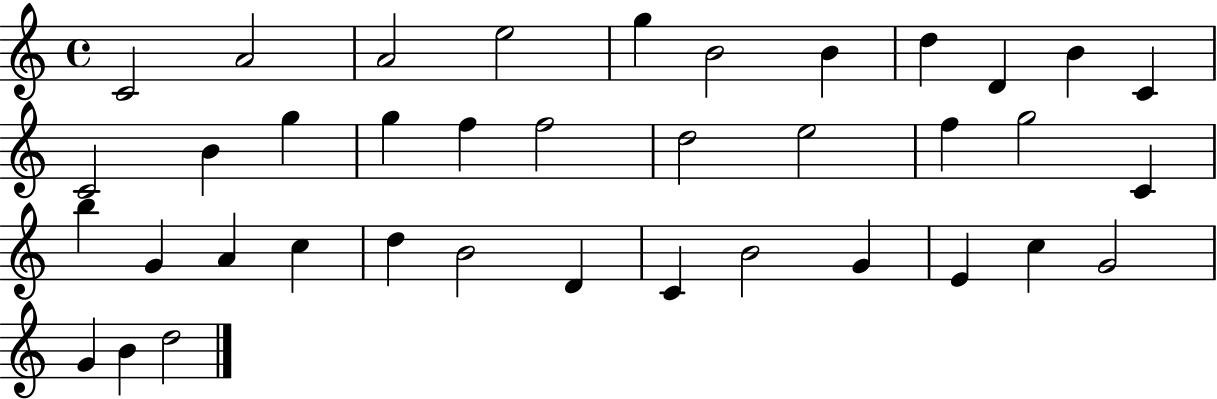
{
  \clef treble
  \time 4/4
  \defaultTimeSignature
  \key c \major
  c'2 a'2 | a'2 e''2 | g''4 b'2 b'4 | d''4 d'4 b'4 c'4 | \break c'2 b'4 g''4 | g''4 f''4 f''2 | d''2 e''2 | f''4 g''2 c'4 | \break b''4 g'4 a'4 c''4 | d''4 b'2 d'4 | c'4 b'2 g'4 | e'4 c''4 g'2 | \break g'4 b'4 d''2 | \bar "|."
}